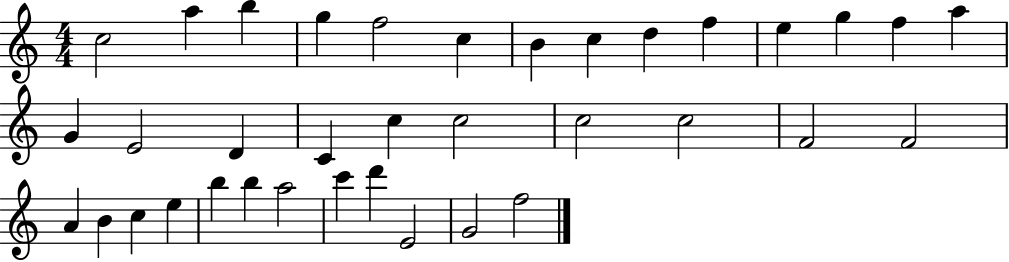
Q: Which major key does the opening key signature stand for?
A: C major